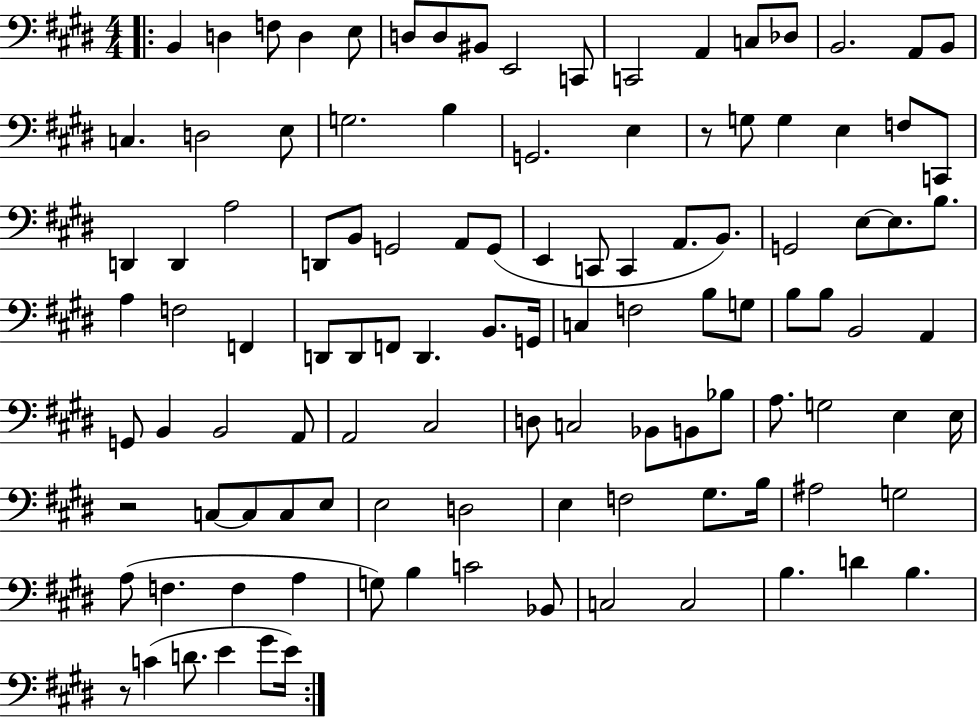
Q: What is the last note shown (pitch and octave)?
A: E4